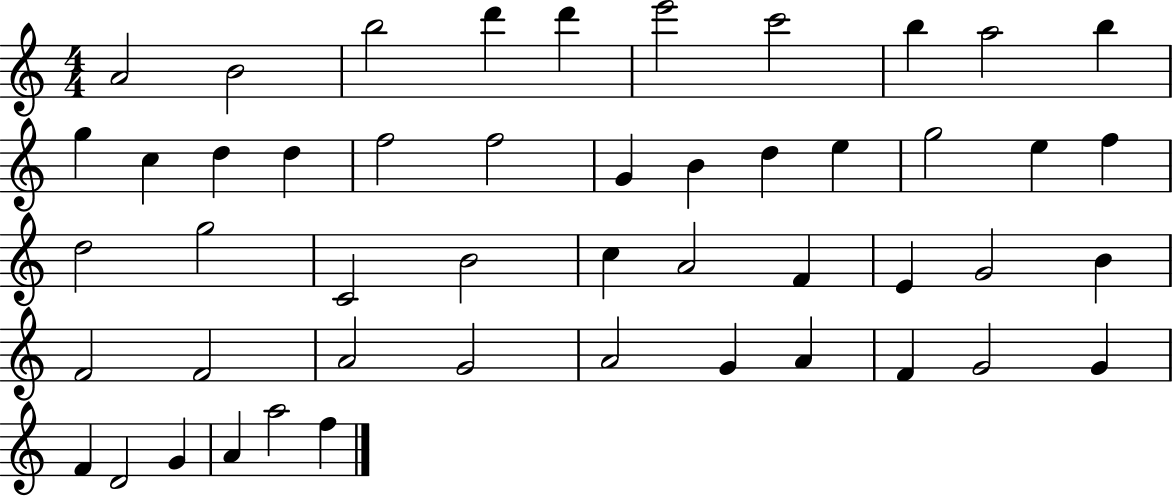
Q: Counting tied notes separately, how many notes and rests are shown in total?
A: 49